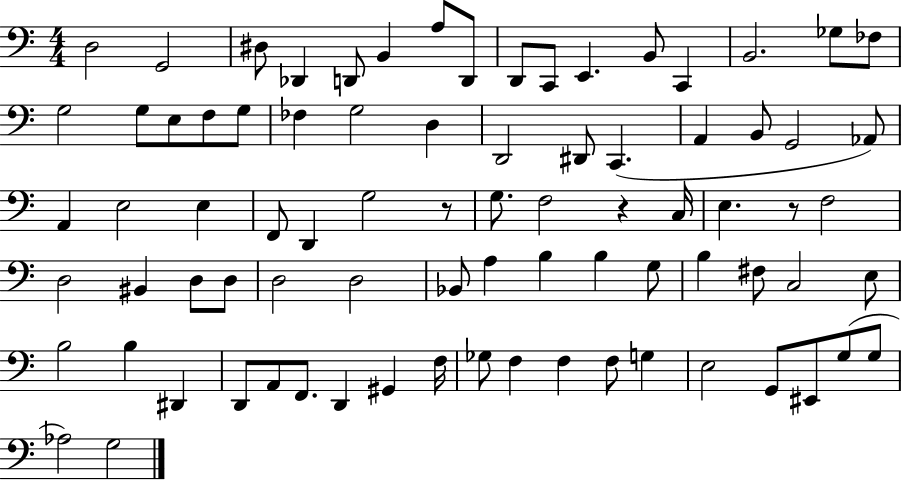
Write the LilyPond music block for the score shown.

{
  \clef bass
  \numericTimeSignature
  \time 4/4
  \key c \major
  d2 g,2 | dis8 des,4 d,8 b,4 a8 d,8 | d,8 c,8 e,4. b,8 c,4 | b,2. ges8 fes8 | \break g2 g8 e8 f8 g8 | fes4 g2 d4 | d,2 dis,8 c,4.( | a,4 b,8 g,2 aes,8) | \break a,4 e2 e4 | f,8 d,4 g2 r8 | g8. f2 r4 c16 | e4. r8 f2 | \break d2 bis,4 d8 d8 | d2 d2 | bes,8 a4 b4 b4 g8 | b4 fis8 c2 e8 | \break b2 b4 dis,4 | d,8 a,8 f,8. d,4 gis,4 f16 | ges8 f4 f4 f8 g4 | e2 g,8 eis,8 g8( g8 | \break aes2) g2 | \bar "|."
}